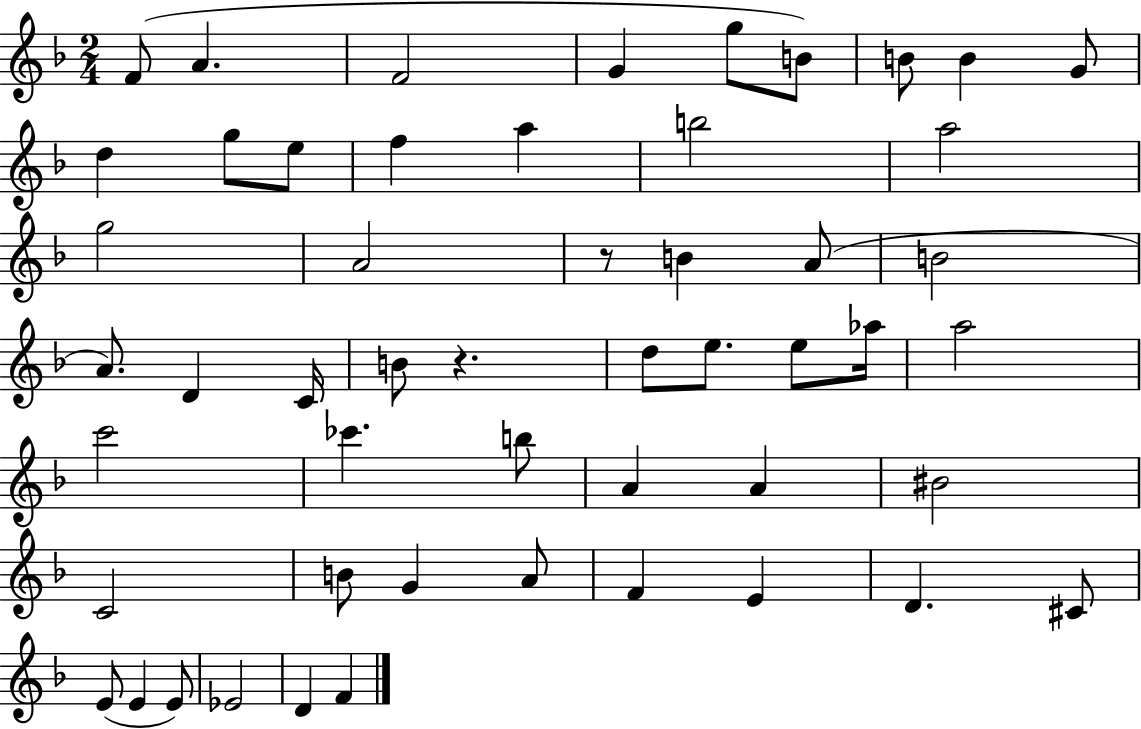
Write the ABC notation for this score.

X:1
T:
M:2/4
L:1/8
K:F
(F A3 | F4 | G2 g =B) | =B =B2 G |
d2 g e | f2 a2 | =b4 | a4 |
g4 | A4 | z =B2 (A | =B4 |
A3/2) D2 C/2 | =B z3 | d e3/2 e _a/2 | a4 |
c'4 | _c'3 =b | A2 A2 | ^B4 |
C4 | =B G2 A | F2 E2 | D3 ^C |
(E E2 E) | _E4 | D2 F2 |]